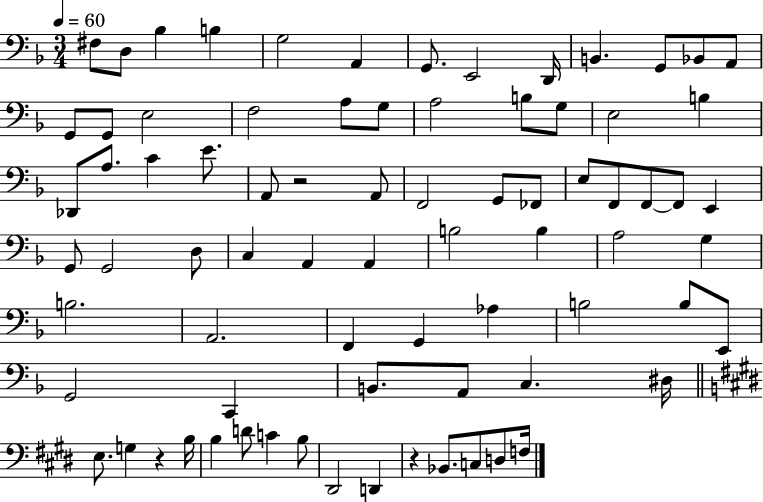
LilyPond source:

{
  \clef bass
  \numericTimeSignature
  \time 3/4
  \key f \major
  \tempo 4 = 60
  fis8 d8 bes4 b4 | g2 a,4 | g,8. e,2 d,16 | b,4. g,8 bes,8 a,8 | \break g,8 g,8 e2 | f2 a8 g8 | a2 b8 g8 | e2 b4 | \break des,8 a8. c'4 e'8. | a,8 r2 a,8 | f,2 g,8 fes,8 | e8 f,8 f,8~ f,8 e,4 | \break g,8 g,2 d8 | c4 a,4 a,4 | b2 b4 | a2 g4 | \break b2. | a,2. | f,4 g,4 aes4 | b2 b8 e,8 | \break g,2 c,4 | b,8. a,8 c4. dis16 | \bar "||" \break \key e \major e8. g4 r4 b16 | b4 d'8 c'4 b8 | dis,2 d,4 | r4 bes,8. c8 d8 f16 | \break \bar "|."
}